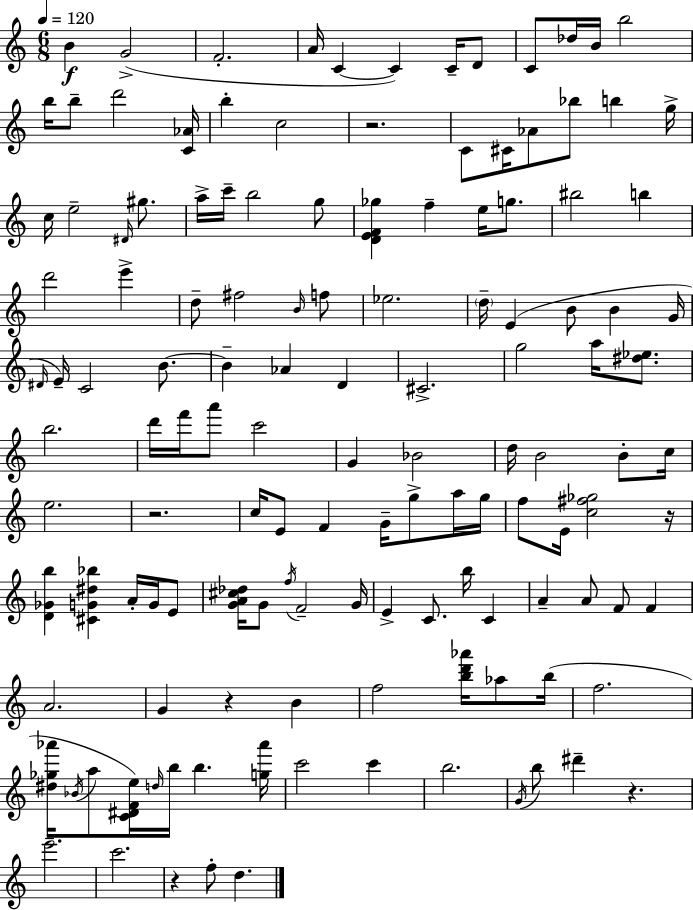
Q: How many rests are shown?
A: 6